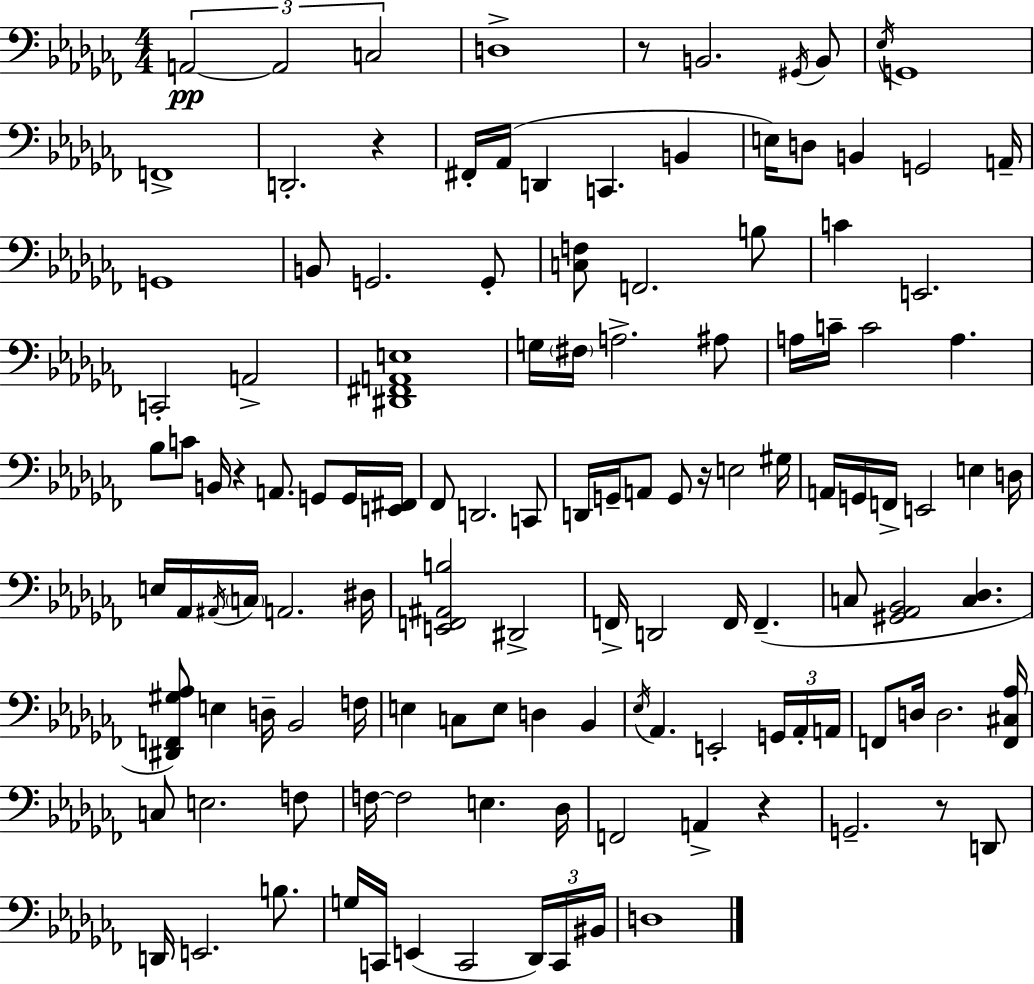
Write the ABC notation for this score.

X:1
T:
M:4/4
L:1/8
K:Abm clef=bass
(3!pp!=A,,4- =A,,4 =C,4 | !accent!=D,8 | z =B,,6 {/^G,,/2} =B,, | {/E,/2} =G,,8 |
!accent!=F,,8 | .=D,,6 z2 | .^F,,/2 (A,,/2 =D,,2 =C,,3 =B,,2 | =E,/2) =D, =B,,2 =G,,4 !tenuto!=A,,/2 |
=G,,8 | =B,, =G,,6 .=G,, | [=C,=F,] =F,,6 =B, | =C2 =E,,6 |
.=C,,4 !accent!=A,,4 | [^D,,^F,,=A,,=E,]8 | =G,/2 ^F,/2 !accent!=A,6 ^A, | =A,/2 !tenuto!=C/2 =C4 =A,3 |
B, =C =B,,/2 z2 =A,,3/2 =G,, =G,,/2 [=E,,^F,,]/2 | F,, =D,,6 =C,, | =D,,/2 !tenuto!=G,,/2 =A,, =G,, z/2 =E,4 ^G,/2 | =A,,/2 =G,,/2 !accent!=F,,/2 =E,,4 =E,2 =D,/2 |
=E,/2 A,,/2 {/^A,,/2} =C,/2 =A,,6 ^D,/2 | [=E,,=F,,^A,,=B,]4 !accent!^D,,4 | !accent!=F,,/2 =D,,4 =F,,/2 (!tenuto!=F,,3 | =C, [^G,,A,,B,,]4 [=C,D,]3 |
[^D,,=F,,^G,A,]) =E,2 !tenuto!=D,/2 B,,4 =F,/2 | =E,2 =C, =E, =D,2 B,,2 | {/E,/2} A,,3 .=E,,4 (3=G,,/2 .A,,/2 =A,,/2 | =F,, =D,/2 =D,6 [=F,,^C,A,]/2 |
=C, =E,6 =F, | =F,/2- =F,4 =E,3 D,/2 | =F,,4 !accent!=A,,2 z2 | !tenuto!=G,,6 z =D,, |
=D,,/2 =E,,6 =B,3/2 | =G,/2 =C,,/2 (=E,,2 =C,,4 (3D,,/2) =C,,/2 ^B,,/2 | =D,8 |]